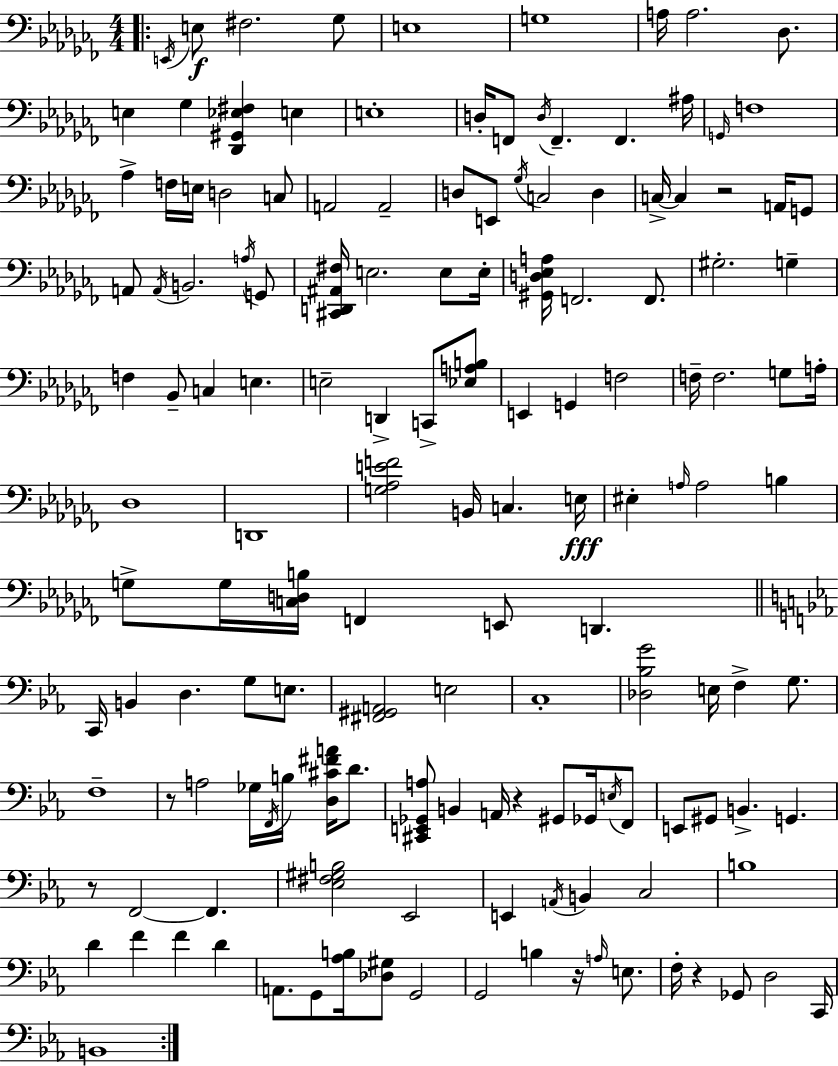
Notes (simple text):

{E2/s} E3/e F#3/h. Gb3/e E3/w G3/w A3/s A3/h. Db3/e. E3/q Gb3/q [Db2,G#2,Eb3,F#3]/q E3/q E3/w D3/s F2/e {D3/s} F2/q. F2/q. A#3/s {G2/s} F3/w Ab3/q F3/s E3/s D3/h C3/e A2/h A2/h D3/e E2/e {Gb3/s} C3/h D3/q C3/s C3/q R/h A2/s G2/e A2/e {A2/s} B2/h. {A3/s} G2/e [C#2,D2,A#2,F#3]/s E3/h. E3/e E3/s [G#2,D3,Eb3,A3]/s F2/h. F2/e. G#3/h. G3/q F3/q Bb2/e C3/q E3/q. E3/h D2/q C2/e [Eb3,A3,B3]/e E2/q G2/q F3/h F3/s F3/h. G3/e A3/s Db3/w D2/w [G3,Ab3,E4,F4]/h B2/s C3/q. E3/s E#3/q {A3/s} A3/h B3/q G3/e G3/s [C3,D3,B3]/s F2/q E2/e D2/q. C2/s B2/q D3/q. G3/e E3/e. [F#2,G#2,A2]/h E3/h C3/w [Db3,Bb3,G4]/h E3/s F3/q G3/e. F3/w R/e A3/h Gb3/s {F2/s} B3/s [D3,C#4,F#4,A4]/s D4/e. [C#2,E2,Gb2,A3]/e B2/q A2/s R/q G#2/e Gb2/s {E3/s} F2/e E2/e G#2/e B2/q. G2/q. R/e F2/h F2/q. [Eb3,F#3,G#3,B3]/h Eb2/h E2/q {A2/s} B2/q C3/h B3/w D4/q F4/q F4/q D4/q A2/e. G2/e [Ab3,B3]/s [Db3,G#3]/e G2/h G2/h B3/q R/s {A3/s} E3/e. F3/s R/q Gb2/e D3/h C2/s B2/w